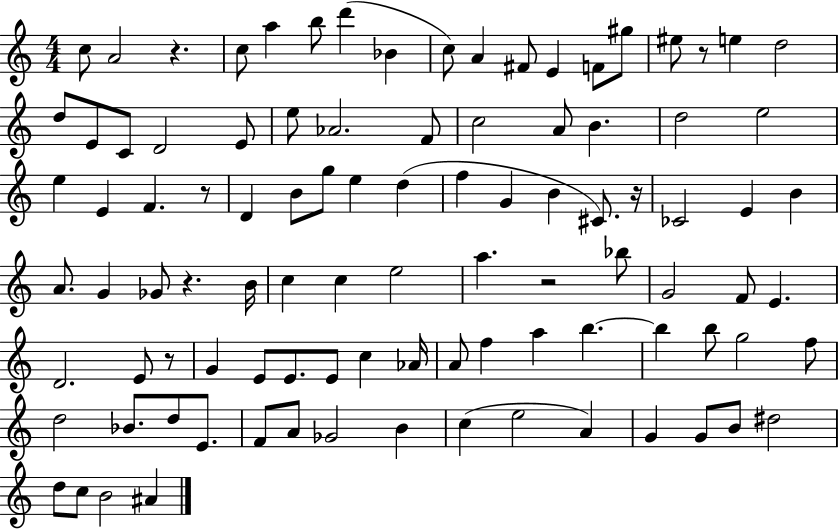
{
  \clef treble
  \numericTimeSignature
  \time 4/4
  \key c \major
  c''8 a'2 r4. | c''8 a''4 b''8 d'''4( bes'4 | c''8) a'4 fis'8 e'4 f'8 gis''8 | eis''8 r8 e''4 d''2 | \break d''8 e'8 c'8 d'2 e'8 | e''8 aes'2. f'8 | c''2 a'8 b'4. | d''2 e''2 | \break e''4 e'4 f'4. r8 | d'4 b'8 g''8 e''4 d''4( | f''4 g'4 b'4 cis'8.) r16 | ces'2 e'4 b'4 | \break a'8. g'4 ges'8 r4. b'16 | c''4 c''4 e''2 | a''4. r2 bes''8 | g'2 f'8 e'4. | \break d'2. e'8 r8 | g'4 e'8 e'8. e'8 c''4 aes'16 | a'8 f''4 a''4 b''4.~ | b''4 b''8 g''2 f''8 | \break d''2 bes'8. d''8 e'8. | f'8 a'8 ges'2 b'4 | c''4( e''2 a'4) | g'4 g'8 b'8 dis''2 | \break d''8 c''8 b'2 ais'4 | \bar "|."
}